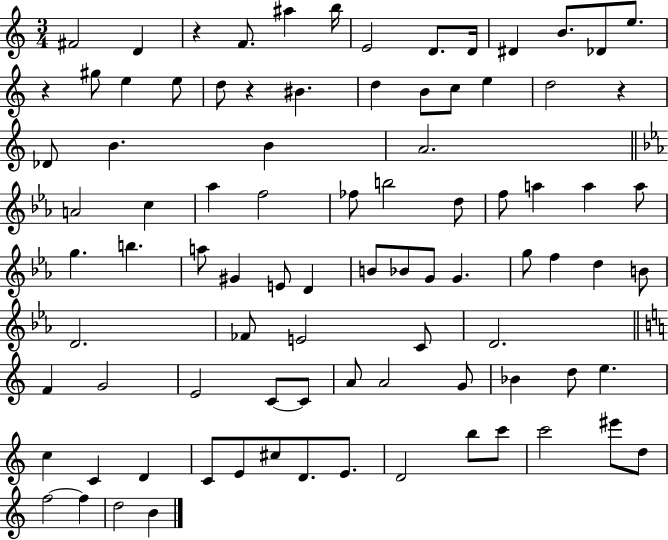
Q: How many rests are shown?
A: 4